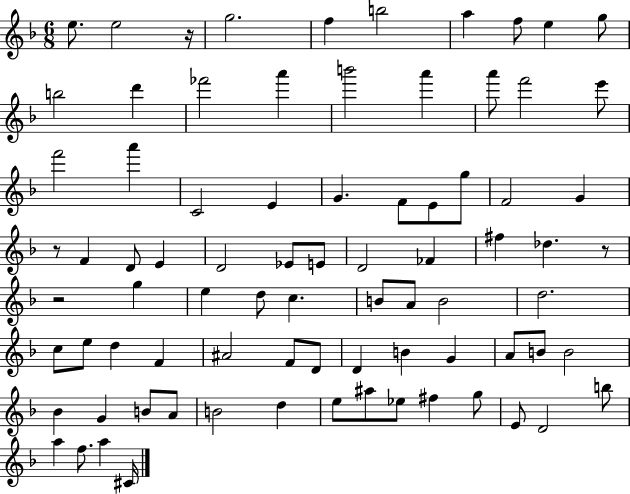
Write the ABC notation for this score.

X:1
T:
M:6/8
L:1/8
K:F
e3/2 e4 z/2 | g6 | f2 =b4 | a2 f e2 g |
=b4 d'2 | _f'4 a'2 | =b'4 a'2 | a' f'4 e' |
f'4 a'2 | C4 E2 | G3 F E g | F4 G2 |
z F2 D E2 | D4 _E =E | D4 _F2 | ^f2 _d3 z |
z4 g2 | e2 d c3 | =B A =B4 | d6 |
c e d2 F2 | ^A4 F D | D2 =B2 G2 | A =B =B4 |
B2 G2 =B A | =B4 d2 | e ^a _e ^f2 g | E D4 =b |
a2 f3/2 a2 ^C/2 |]